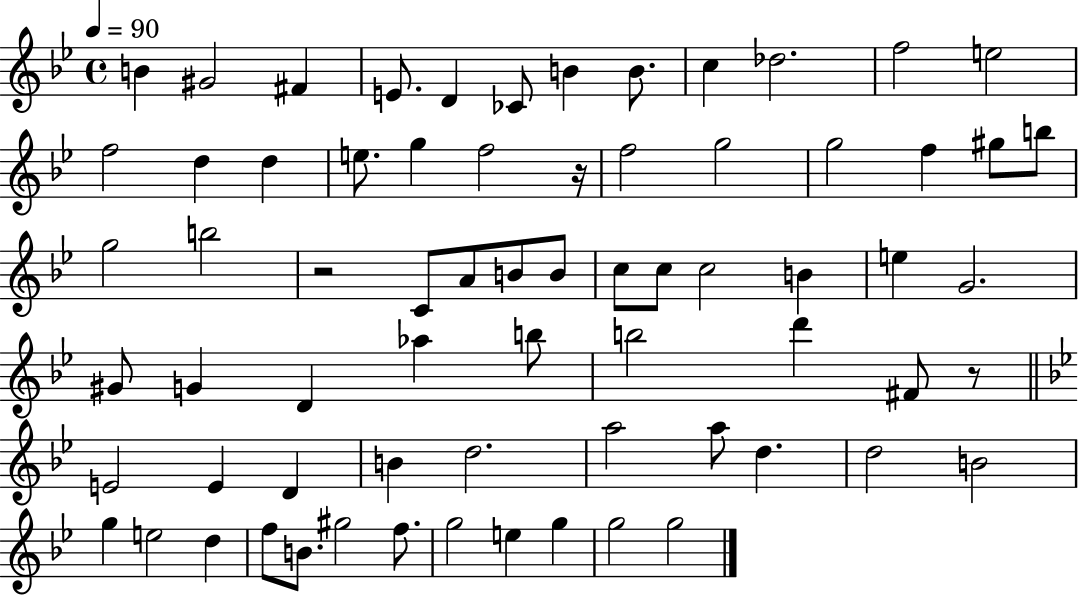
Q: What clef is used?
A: treble